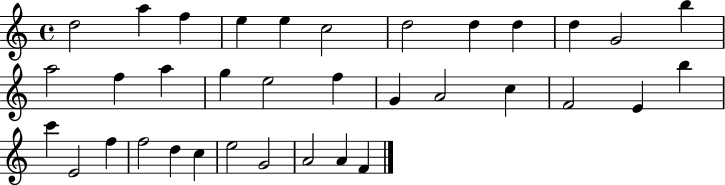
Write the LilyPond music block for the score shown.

{
  \clef treble
  \time 4/4
  \defaultTimeSignature
  \key c \major
  d''2 a''4 f''4 | e''4 e''4 c''2 | d''2 d''4 d''4 | d''4 g'2 b''4 | \break a''2 f''4 a''4 | g''4 e''2 f''4 | g'4 a'2 c''4 | f'2 e'4 b''4 | \break c'''4 e'2 f''4 | f''2 d''4 c''4 | e''2 g'2 | a'2 a'4 f'4 | \break \bar "|."
}